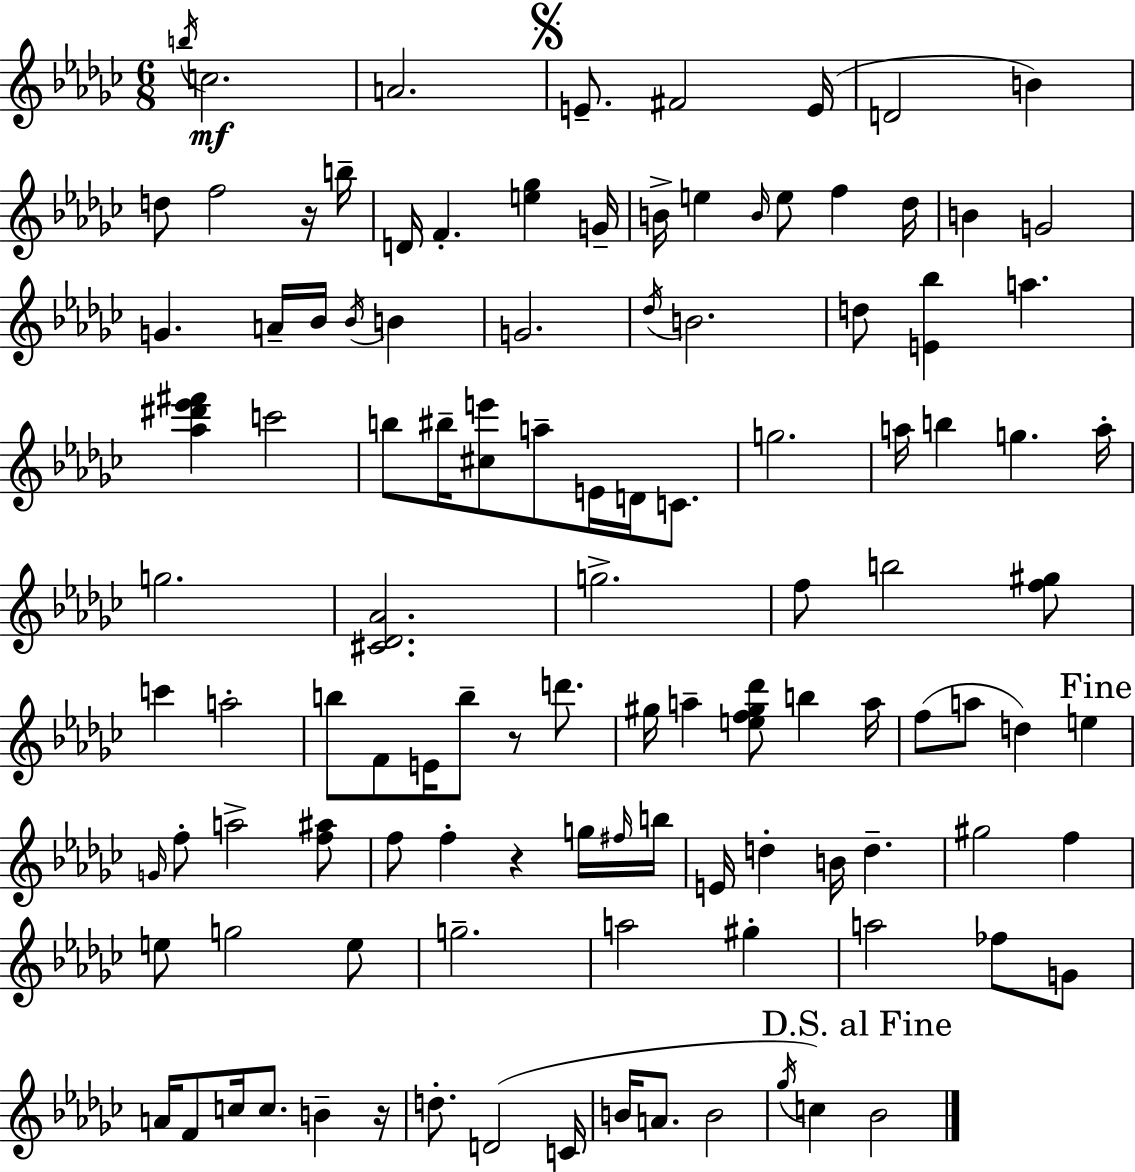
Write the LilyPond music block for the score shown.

{
  \clef treble
  \numericTimeSignature
  \time 6/8
  \key ees \minor
  \acciaccatura { b''16 }\mf c''2. | a'2. | \mark \markup { \musicglyph "scripts.segno" } e'8.-- fis'2 e'16( | d'2 b'4) | \break d''8 f''2 r16 b''16-- | d'16 f'4.-. <e'' ges''>4 g'16-- | b'16-> e''4 \grace { b'16 } e''8 f''4 des''16 | b'4 g'2 | \break g'4. a'16-- bes'16 \acciaccatura { bes'16 } b'4 | g'2. | \acciaccatura { des''16 } b'2. | d''8 <e' bes''>4 a''4. | \break <aes'' dis''' ees''' fis'''>4 c'''2 | b''8 bis''16-- <cis'' e'''>8 a''8-- e'16 d'16 c'8. | g''2. | a''16 b''4 g''4. a''16-. | \break g''2. | <cis' des' aes'>2. | g''2.-> | f''8 b''2 <f'' gis''>8 | \break c'''4 a''2-. | b''8 f'8 e'16 b''8-- r8 d'''8. | gis''16 a''4-- <e'' f'' gis'' des'''>8 b''4 a''16 | f''8( a''8 d''4) e''4 | \break \once \override Score.RehearsalMark.break-visibility = #begin-of-line-invisible \once \override Score.RehearsalMark.self-alignment-X = #RIGHT \mark "Fine" \grace { g'16 } f''8-. a''2-> <f'' ais''>8 | f''8 f''4-. r4 g''16 \grace { fis''16 } b''16 | e'16 d''4-. b'16 d''4.-- | gis''2 f''4 | \break e''8 g''2 e''8 | g''2.-- | a''2 gis''4-. | a''2 fes''8 g'8 | \break a'16 f'8 c''16 c''8. b'4-- r16 | d''8.-. d'2( c'16 | b'16 a'8. b'2 | \acciaccatura { ges''16 }) c''4 bes'2 | \break \once \override Score.RehearsalMark.break-visibility = #begin-of-line-invisible \once \override Score.RehearsalMark.self-alignment-X = #RIGHT \mark "D.S. al Fine" \bar "|."
}